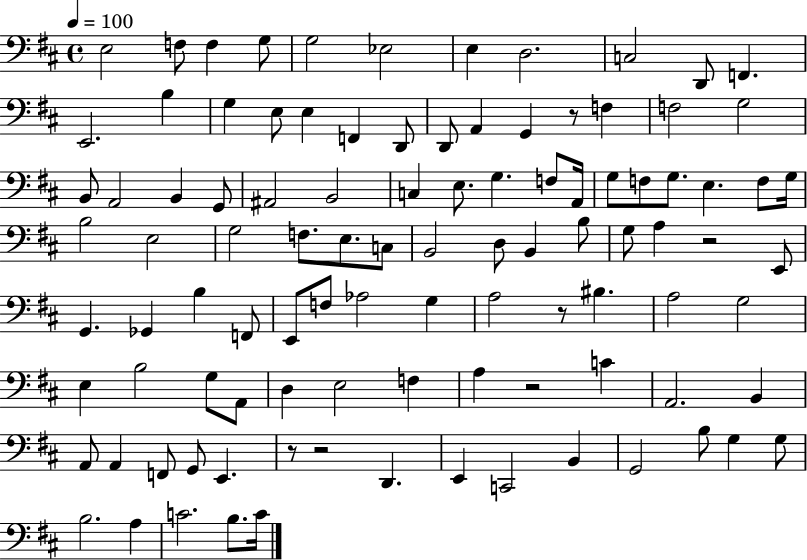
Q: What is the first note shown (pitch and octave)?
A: E3